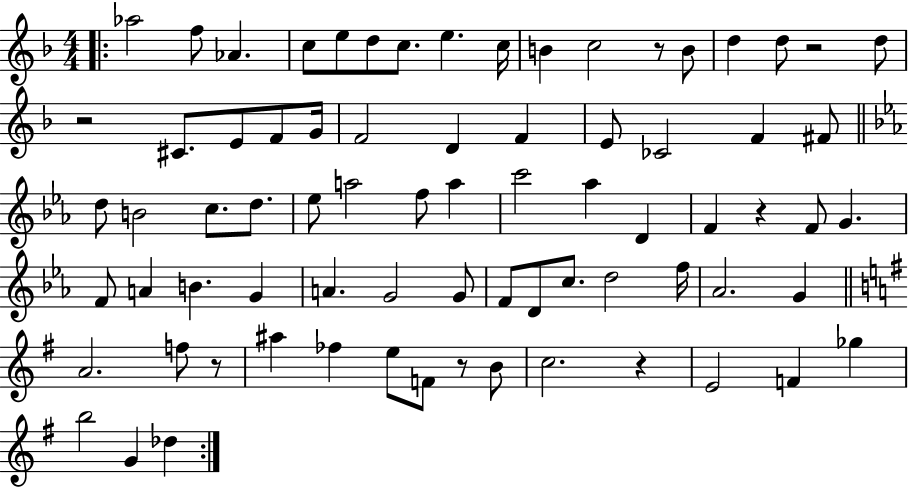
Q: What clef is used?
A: treble